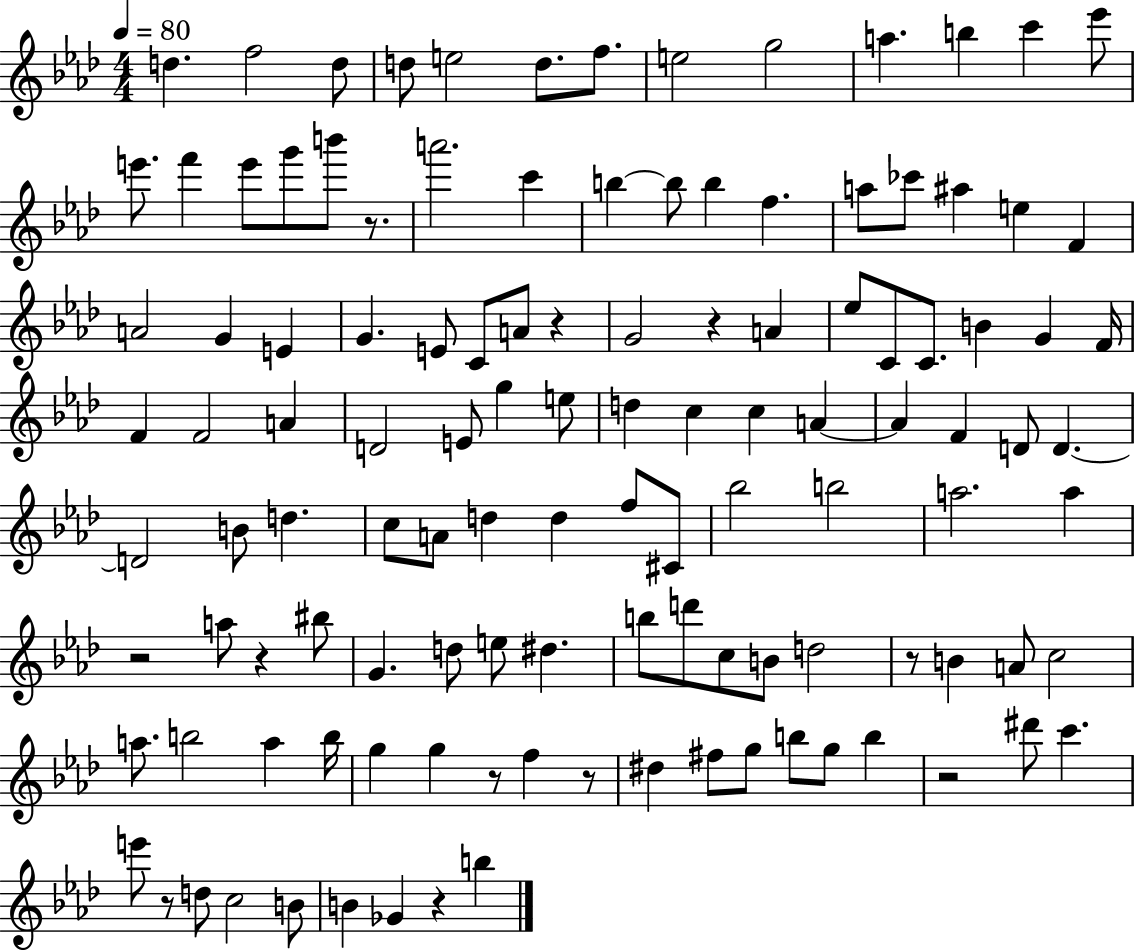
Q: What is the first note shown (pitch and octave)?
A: D5